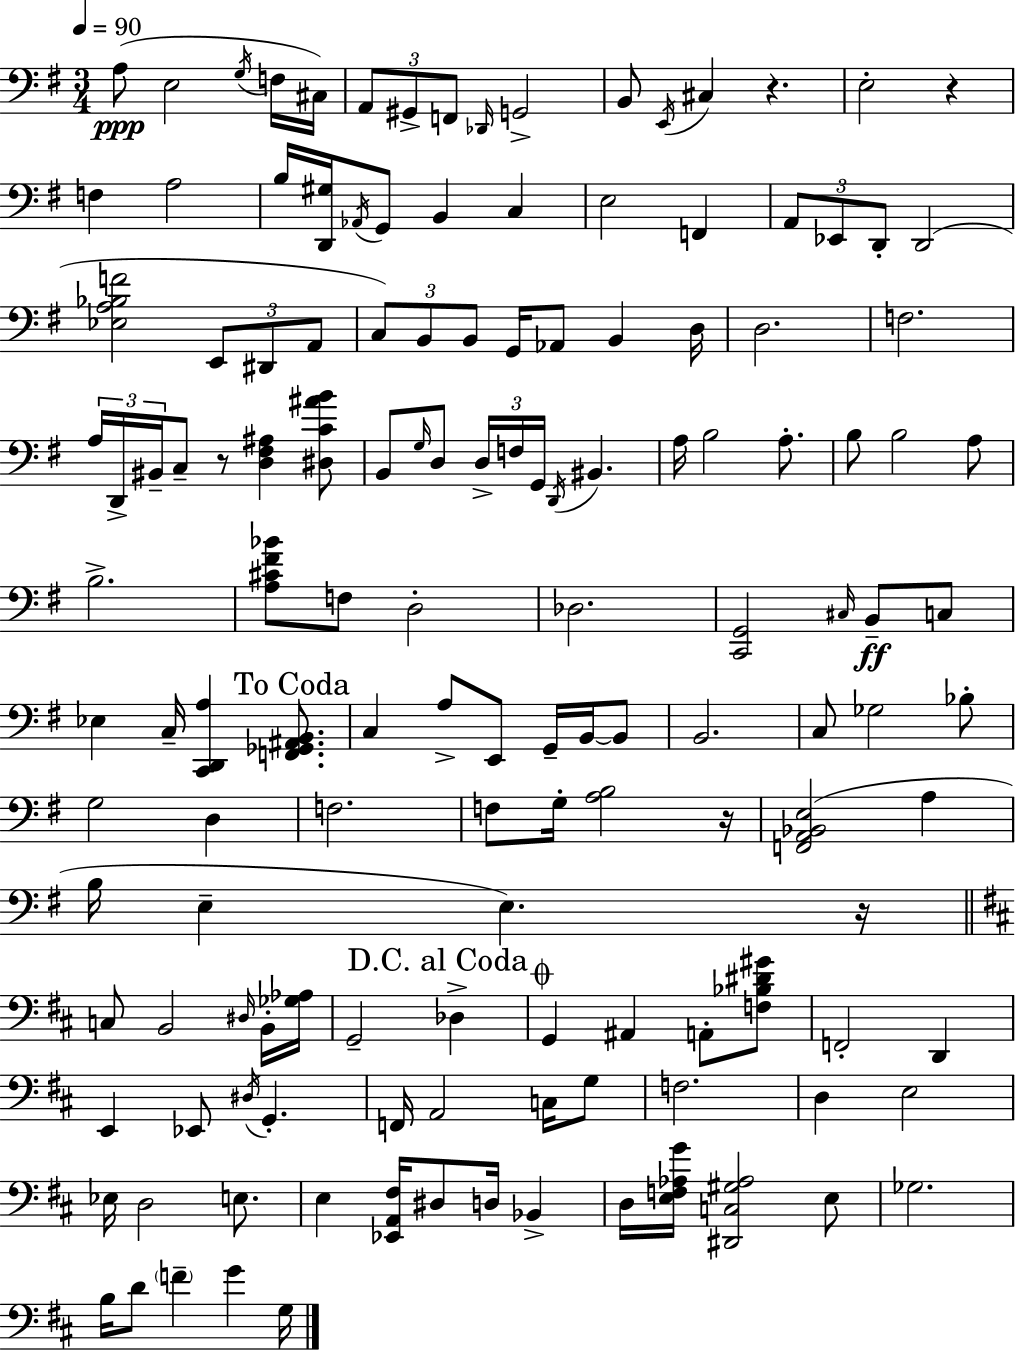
A3/e E3/h {G3/s} F3/s C#3/s 3(A2/e G#2/e F2/e) {Db2/s} G2/h B2/e {E2/s} C#3/q R/q. E3/h R/q F3/q A3/h B3/s [D2,G#3]/s {Ab2/s} G2/e B2/q C3/q E3/h F2/q 3(A2/e Eb2/e D2/e) D2/h [Eb3,A3,Bb3,F4]/h 3(E2/e D#2/e A2/e) 3(C3/e B2/e B2/e) G2/s Ab2/e B2/q D3/s D3/h. F3/h. 3(A3/s D2/s B#2/s) C3/e R/e [D3,F#3,A#3]/q [D#3,C4,A#4,B4]/e B2/e {G3/s} D3/e 3(D3/s F3/s G2/s) {D2/s} B#2/q. A3/s B3/h A3/e. B3/e B3/h A3/e B3/h. [A3,C#4,F#4,Bb4]/e F3/e D3/h Db3/h. [C2,G2]/h {C#3/s} B2/e C3/e Eb3/q C3/s [C2,D2,A3]/q [F2,Gb2,A#2,B2]/e. C3/q A3/e E2/e G2/s B2/s B2/e B2/h. C3/e Gb3/h Bb3/e G3/h D3/q F3/h. F3/e G3/s [A3,B3]/h R/s [F2,A2,Bb2,E3]/h A3/q B3/s E3/q E3/q. R/s C3/e B2/h {D#3/s} B2/s [Gb3,Ab3]/s G2/h Db3/q G2/q A#2/q A2/e [F3,Bb3,D#4,G#4]/e F2/h D2/q E2/q Eb2/e {D#3/s} G2/q. F2/s A2/h C3/s G3/e F3/h. D3/q E3/h Eb3/s D3/h E3/e. E3/q [Eb2,A2,F#3]/s D#3/e D3/s Bb2/q D3/s [E3,F3,Ab3,G4]/s [D#2,C3,G#3,Ab3]/h E3/e Gb3/h. B3/s D4/e F4/q G4/q G3/s